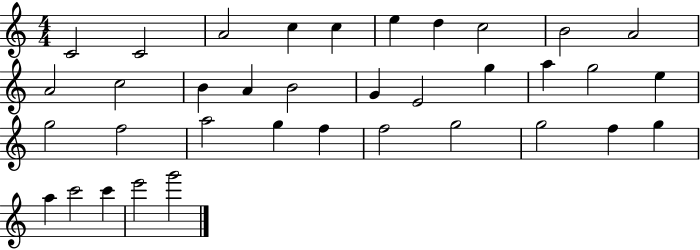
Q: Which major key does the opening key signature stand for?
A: C major